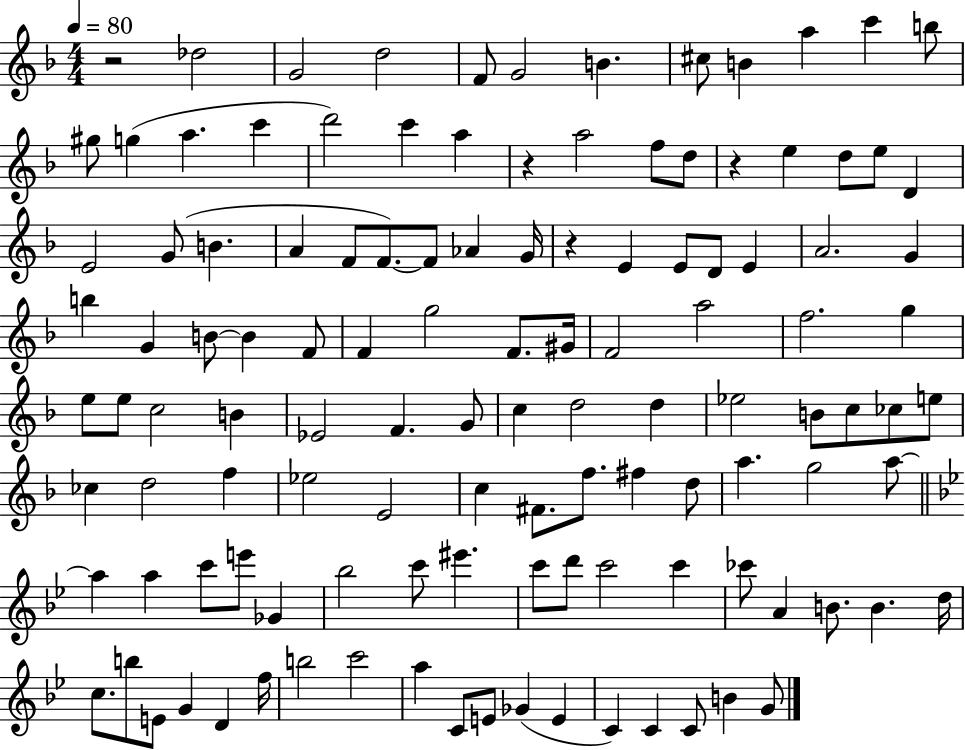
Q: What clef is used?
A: treble